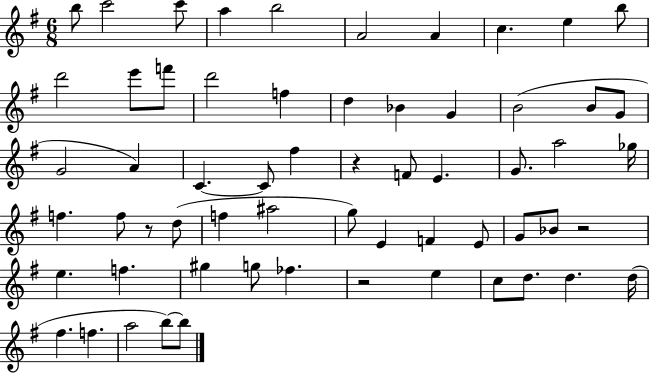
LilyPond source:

{
  \clef treble
  \numericTimeSignature
  \time 6/8
  \key g \major
  b''8 c'''2 c'''8 | a''4 b''2 | a'2 a'4 | c''4. e''4 b''8 | \break d'''2 e'''8 f'''8 | d'''2 f''4 | d''4 bes'4 g'4 | b'2( b'8 g'8 | \break g'2 a'4) | c'4.~ c'8 fis''4 | r4 f'8 e'4. | g'8. a''2 ges''16 | \break f''4. f''8 r8 d''8( | f''4 ais''2 | g''8) e'4 f'4 e'8 | g'8 bes'8 r2 | \break e''4. f''4. | gis''4 g''8 fes''4. | r2 e''4 | c''8 d''8. d''4. d''16( | \break fis''4. f''4. | a''2 b''8~) b''8 | \bar "|."
}